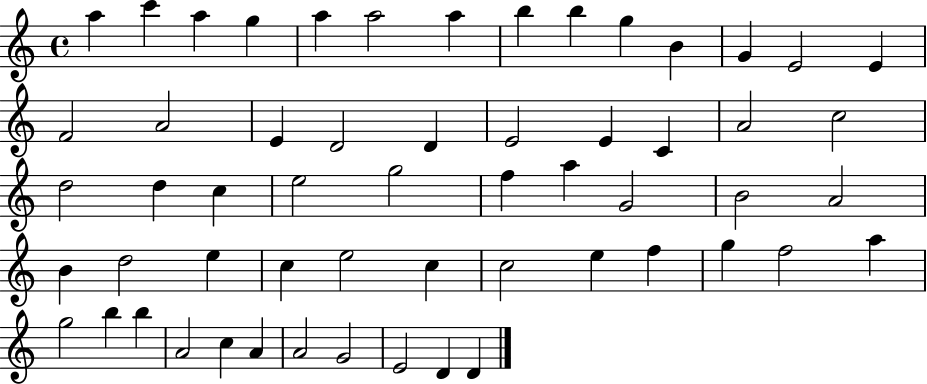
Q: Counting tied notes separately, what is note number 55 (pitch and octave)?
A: E4